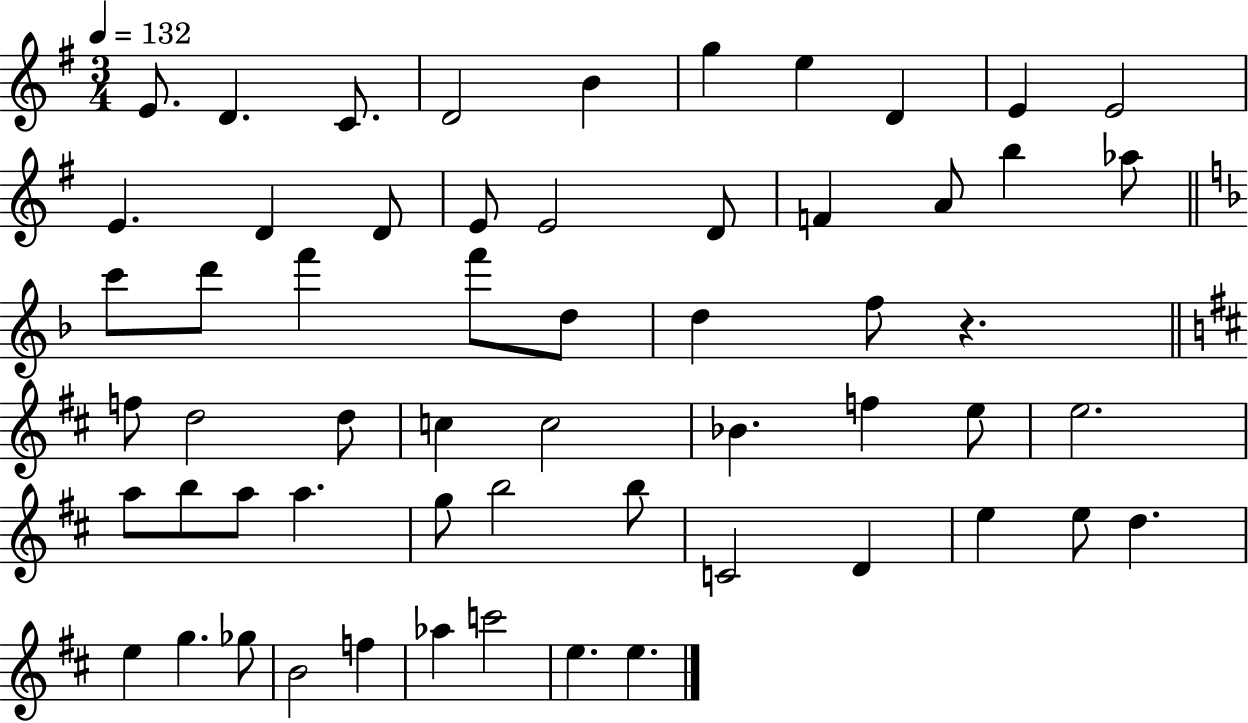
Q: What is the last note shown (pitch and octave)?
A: E5